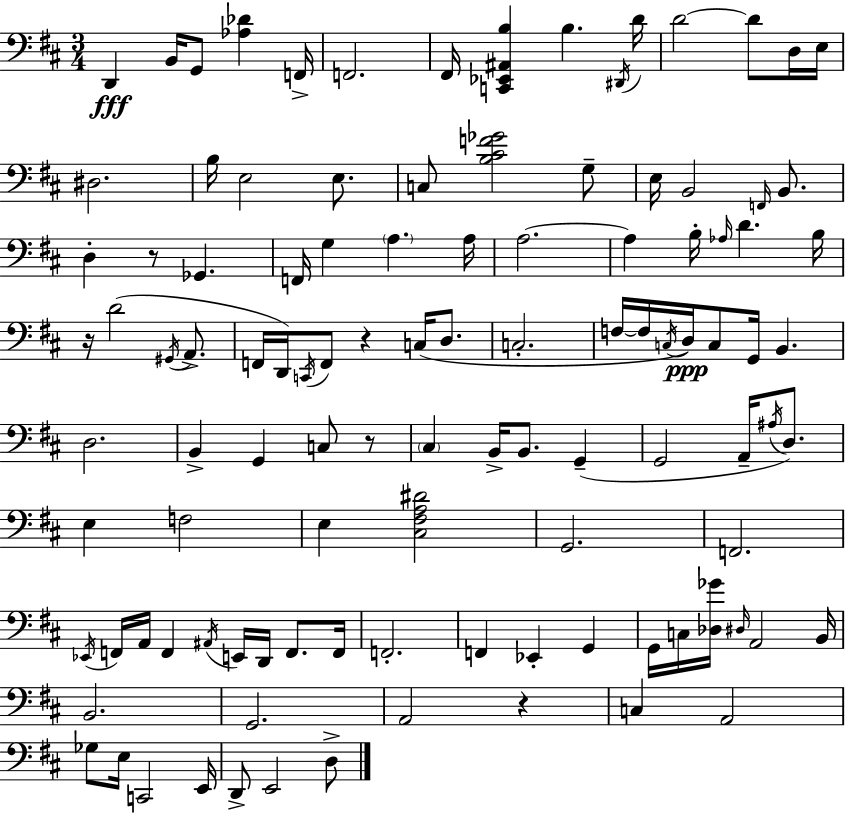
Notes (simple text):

D2/q B2/s G2/e [Ab3,Db4]/q F2/s F2/h. F#2/s [C2,Eb2,A#2,B3]/q B3/q. {D#2/s} D4/s D4/h D4/e D3/s E3/s D#3/h. B3/s E3/h E3/e. C3/e [B3,C#4,F4,Gb4]/h G3/e E3/s B2/h {F2/s} B2/e. D3/q R/e Gb2/q. F2/s G3/q A3/q. A3/s A3/h. A3/q B3/s {Ab3/s} D4/q. B3/s R/s D4/h {G#2/s} A2/e. F2/s D2/s {C2/s} F2/e R/q C3/s D3/e. C3/h. F3/s F3/s {C3/s} D3/s C3/e G2/s B2/q. D3/h. B2/q G2/q C3/e R/e C#3/q B2/s B2/e. G2/q G2/h A2/s {A#3/s} D3/e. E3/q F3/h E3/q [C#3,F#3,A3,D#4]/h G2/h. F2/h. {Eb2/s} F2/s A2/s F2/q {A#2/s} E2/s D2/s F2/e. F2/s F2/h. F2/q Eb2/q G2/q G2/s C3/s [Db3,Gb4]/s {D#3/s} A2/h B2/s B2/h. G2/h. A2/h R/q C3/q A2/h Gb3/e E3/s C2/h E2/s D2/e E2/h D3/e